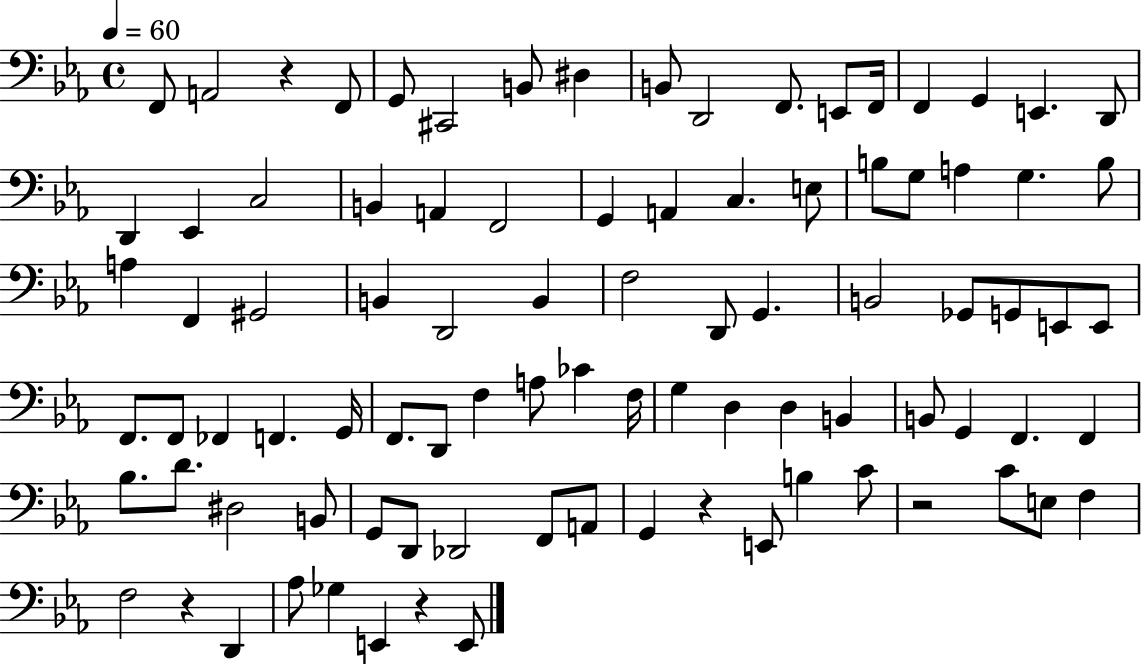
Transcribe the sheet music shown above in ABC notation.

X:1
T:
M:C
L:1/8
Q:1/4=60
K:Eb clef=bass
F,, =A,,4 z2 F,, | G,, ^C,,4 =B,, ^D,2 | =B,, D,,4 F,,3/2 =E,, F,,/2 | F,,2 G,,2 =E,,3 D,, |
D,,2 E,,2 C,4 | =B,,2 =A,,2 F,,4 | G,,2 =A,,2 C,3 =E, | =B, G, =A,2 G,3 =B, |
=A,2 F,,2 ^G,,4 | =B,,2 D,,4 =B,,2 | F,4 D,, G,,3 | =B,,4 _G,, =G,, =E,, =E,, |
F,,3/2 F,, _F,,2 =F,,3 G,,/2 | F,,3/2 D,, F,2 =A, _C2 F,/2 | G,2 D,2 D,2 =B,,2 | =B,, G,,2 F,,3 F,,2 |
B,3/2 D3/2 ^D,4 =B,, | G,, D,, _D,,4 F,, =A,, | G,,2 z2 =E,, =B,2 C | z4 C =E, F,2 |
F,4 z2 D,,2 | A, _G,2 =E,,2 z2 =E,, |]